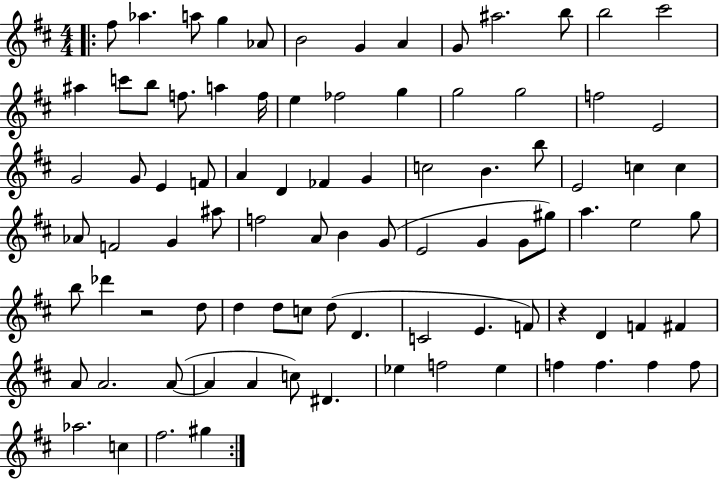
F#5/e Ab5/q. A5/e G5/q Ab4/e B4/h G4/q A4/q G4/e A#5/h. B5/e B5/h C#6/h A#5/q C6/e B5/e F5/e. A5/q F5/s E5/q Fb5/h G5/q G5/h G5/h F5/h E4/h G4/h G4/e E4/q F4/e A4/q D4/q Fb4/q G4/q C5/h B4/q. B5/e E4/h C5/q C5/q Ab4/e F4/h G4/q A#5/e F5/h A4/e B4/q G4/e E4/h G4/q G4/e G#5/e A5/q. E5/h G5/e B5/e Db6/q R/h D5/e D5/q D5/e C5/e D5/e D4/q. C4/h E4/q. F4/e R/q D4/q F4/q F#4/q A4/e A4/h. A4/e A4/q A4/q C5/e D#4/q. Eb5/q F5/h Eb5/q F5/q F5/q. F5/q F5/e Ab5/h. C5/q F#5/h. G#5/q